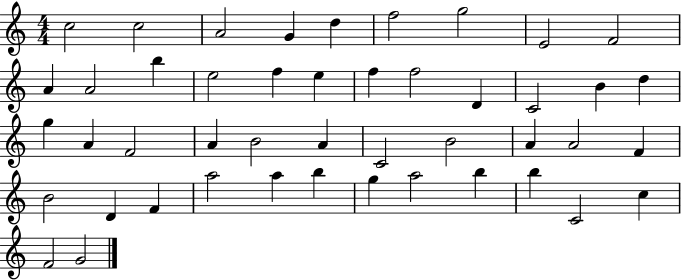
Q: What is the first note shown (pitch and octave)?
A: C5